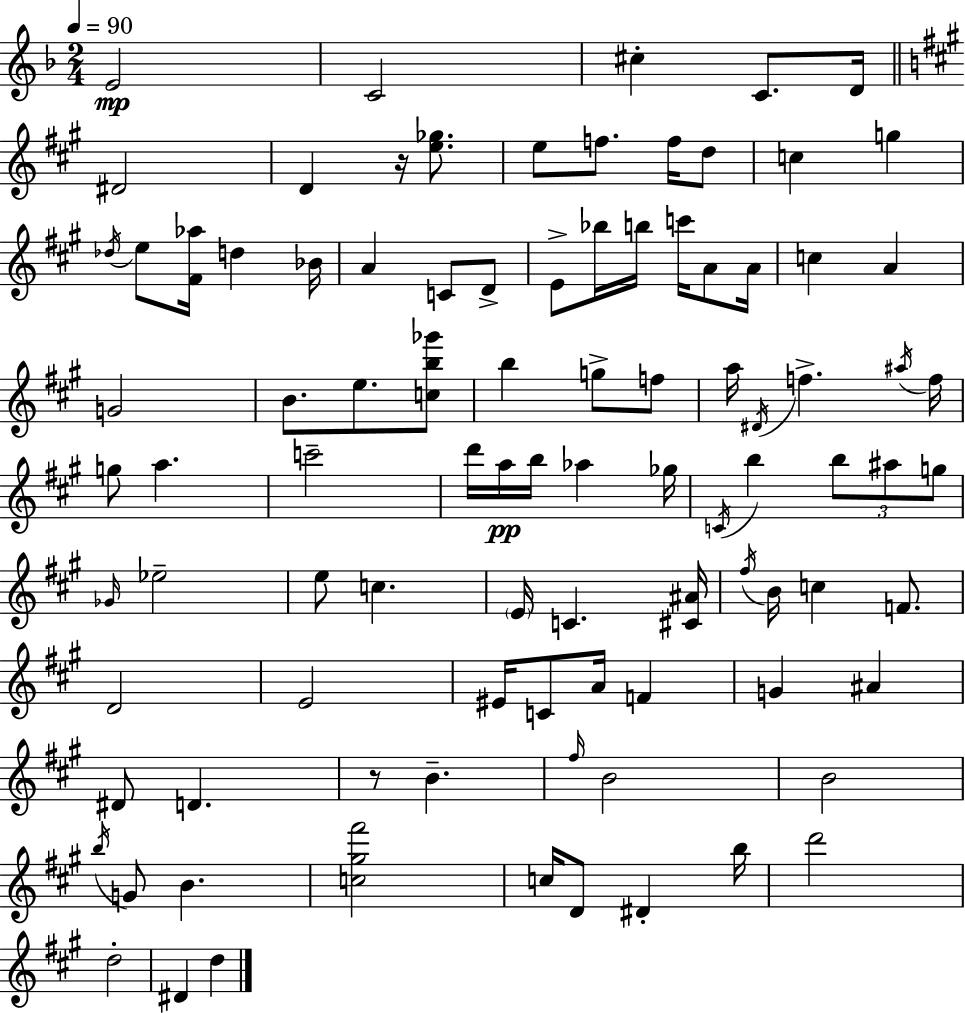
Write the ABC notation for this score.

X:1
T:
M:2/4
L:1/8
Q:1/4=90
K:Dm
!mp!E4 | C4 | .^c2 =C3/2 D/2 ||
K:A
^D4 | D2 z/2 [e_g]3/2 | e =f3/2 =f/2 d | =c2 =g2 |
{/_d/2} e [F_a]/2 =d2 _B/2 | A2 =C !accent!D | !accent!E _b/2 =b/2 =c'/2 A A/2 | =c2 A2 |
=G4 | B3/2 e3/2 [=cb_g'] | b2 !accent!=g =f | a/2 {/^D/2} !accent!=f3 {/^a/2} =f/2 |
=g a3 | !tenuto!=c'4 | d'/2 !pp!a/2 b/2 _a2 _g/2 | {/=C/2} b2 (3b ^a =g |
{_G/2} !tenuto!_e4 | e =c3 | E/2 =C3 [^C^A]/2 | {/f/2} B/2 =c2 =F3/2 |
D4 | E4 | ^E/2 =C A/2 =F2 | =G2 ^A2 |
^D =D3 | z !tenuto!B3 | {f/2} B4 | B4 |
{/b/2} =G B3 | [=cgf']4 | =c/2 D .^D2 b/2 | d'4 |
.d4 | ^D2 =d2 |]